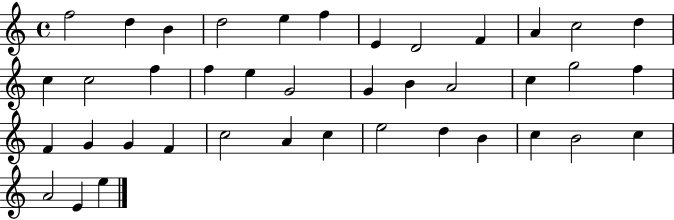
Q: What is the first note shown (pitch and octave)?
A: F5